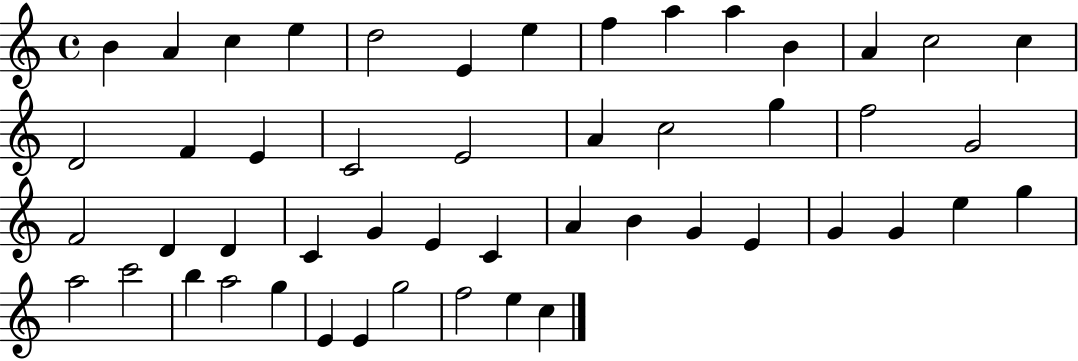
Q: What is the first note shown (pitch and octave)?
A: B4